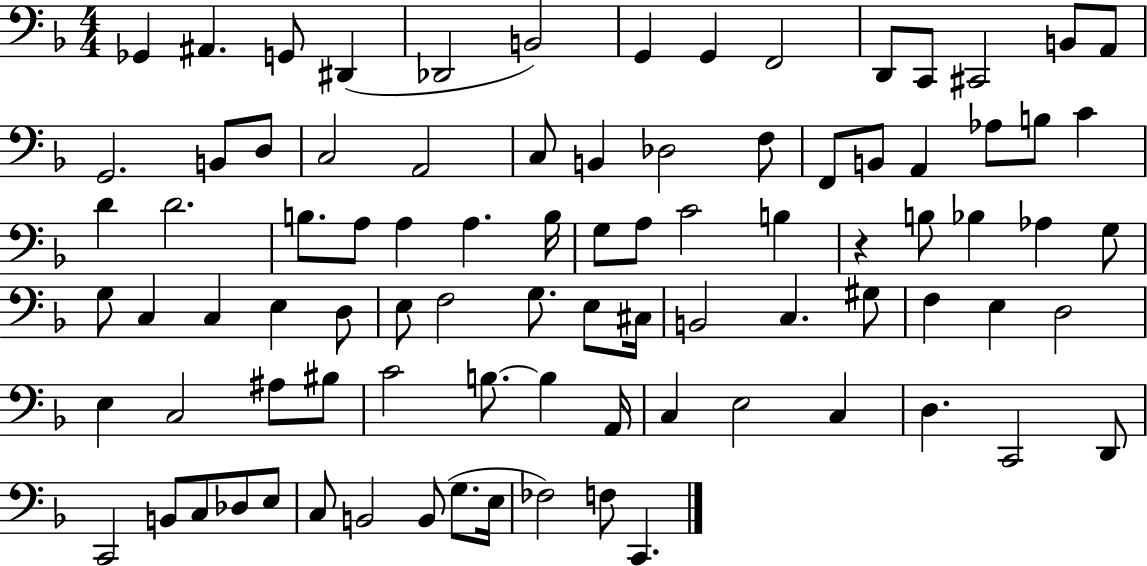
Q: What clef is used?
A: bass